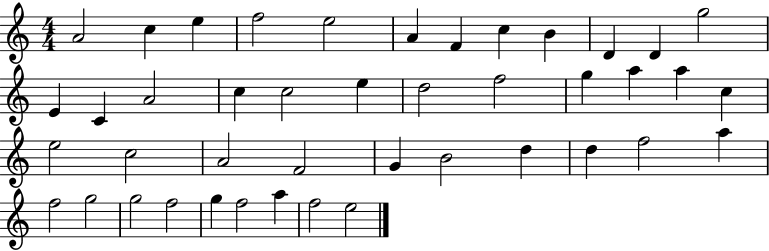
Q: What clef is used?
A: treble